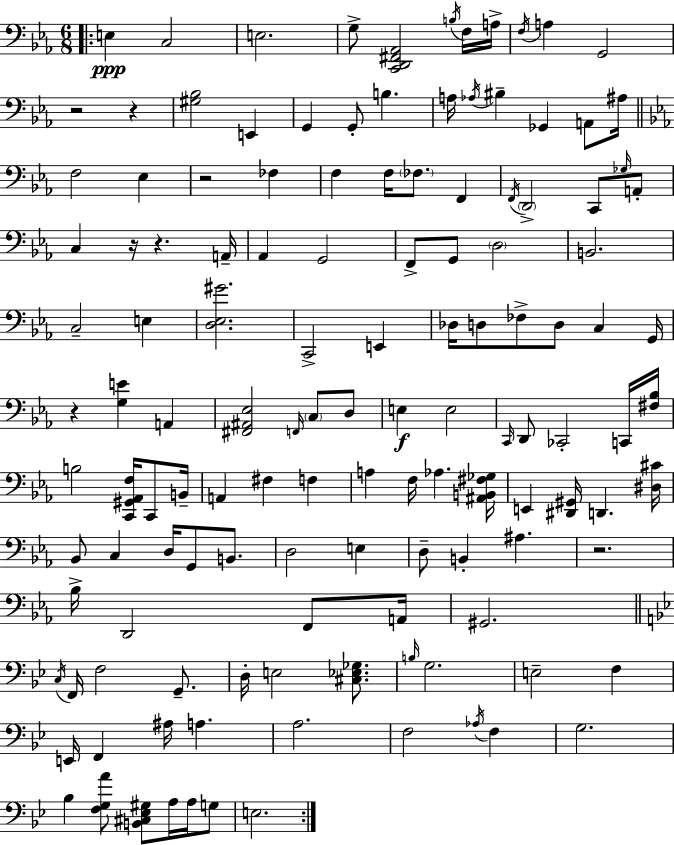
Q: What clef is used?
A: bass